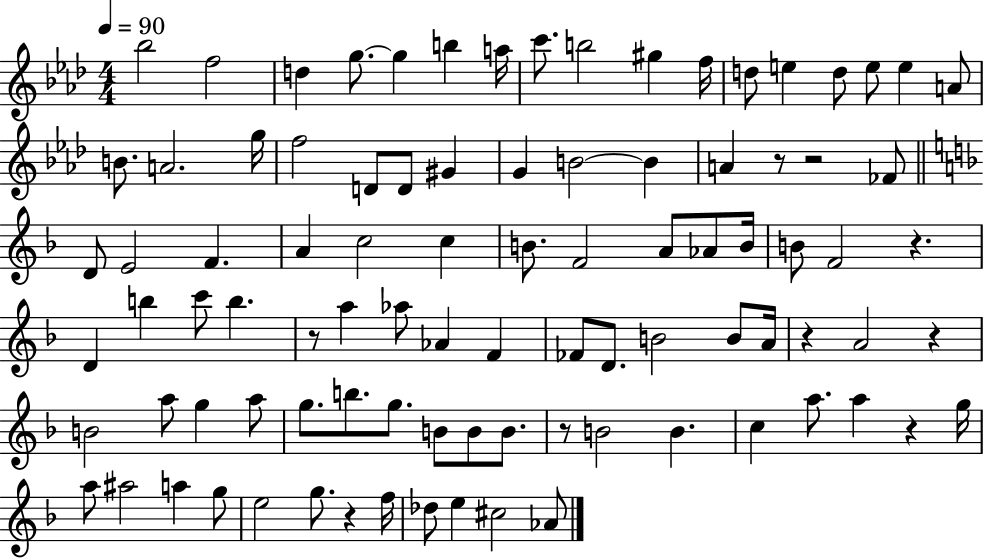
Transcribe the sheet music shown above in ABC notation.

X:1
T:
M:4/4
L:1/8
Q:1/4=90
K:Ab
b4 f4 | =d2 g3/2- g2 =b2 =a/2 | c'3/2 =b4 ^g2 f/2 | =d =e2 =d =e =e2 =A |
=B3/2 =A6 g/2 | f4 =D =D ^G2 | G2 =B4- =B2 | =A2 z z4 _F ||
K:F
D E4 F3 | A2 c4 c2 | =B3/2 F4 A _A =B/2 | =B F4 z3 |
D2 =b2 c' =b3 | z a2 _a _A2 F2 | _F D3/2 =B4 =B A/2 | z2 A4 z2 |
=B4 a g2 a | g3/2 =b3/2 g3/2 =B =B =B3/2 | z =B4 =B3 | c2 a3/2 a2 z2 g/2 |
a ^a4 =a2 g | e4 g3/2 z2 f/2 | _d e2 ^c4 _A |]